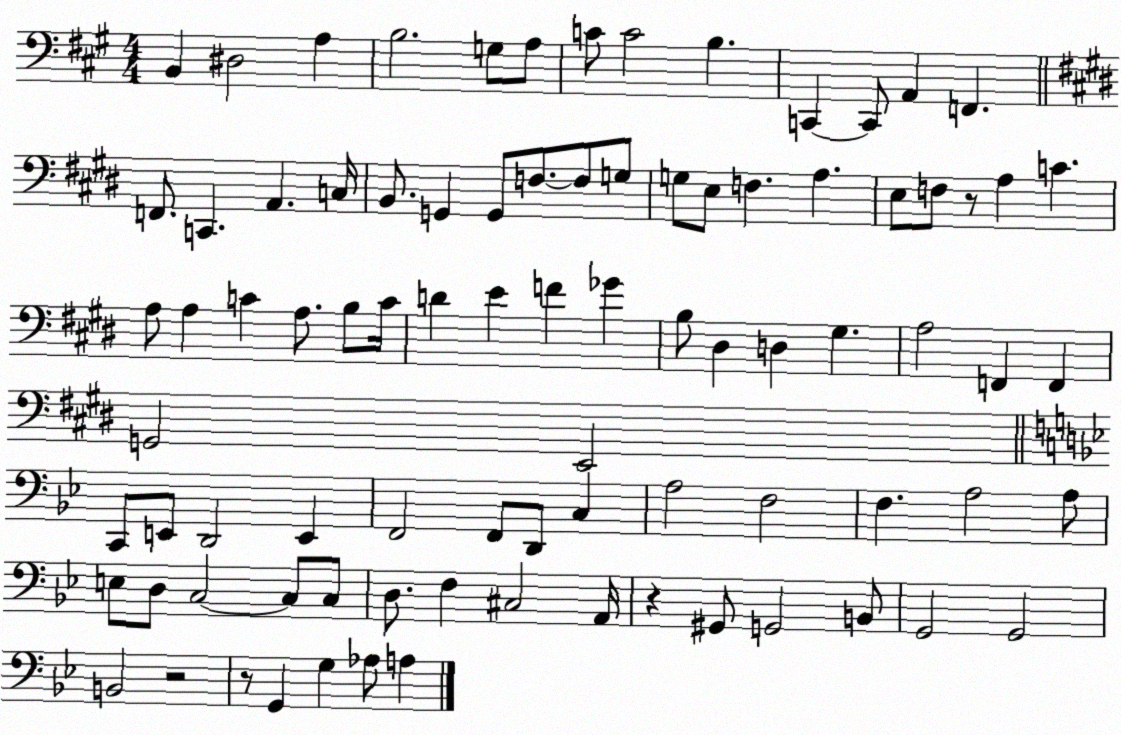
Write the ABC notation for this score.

X:1
T:
M:4/4
L:1/8
K:A clef=bass
B,,2 ^D,4 A,2 | B,6 =G, A, | =C =C4 B,3 | =C,,2- =C,, A,,2 =F,,3 ||
K:E clef=bass
=F,,3/2 =C,,3 A,,3 =C,/2 | B,,3/2 =G,,2 =G,, =F,3/2- =F, =G, | =G, E, =F,3 A,3 | E, =F, z A,2 =C3 |
A, A,2 =C2 A,3/2 B, =C/2 | =D2 E2 =F2 _G2 | B, D,2 =D,2 G,3 | A,4 =F,,2 =F,,2 |
=G,,4 E,,4 ||
K:Bb clef=bass
C,, =E,, D,,4 =E,,2 | F,,4 F,, D,, C,2 | A,4 F,4 | F,3 A,4 A, |
=E, D, C,4- C, C, | D,3/2 F,2 ^C,4 A,,/2 | z2 ^G,, =G,,4 =B,, | G,,4 G,,4 |
=B,,4 z4 | z G,,2 G,2 _A, =A,2 |]